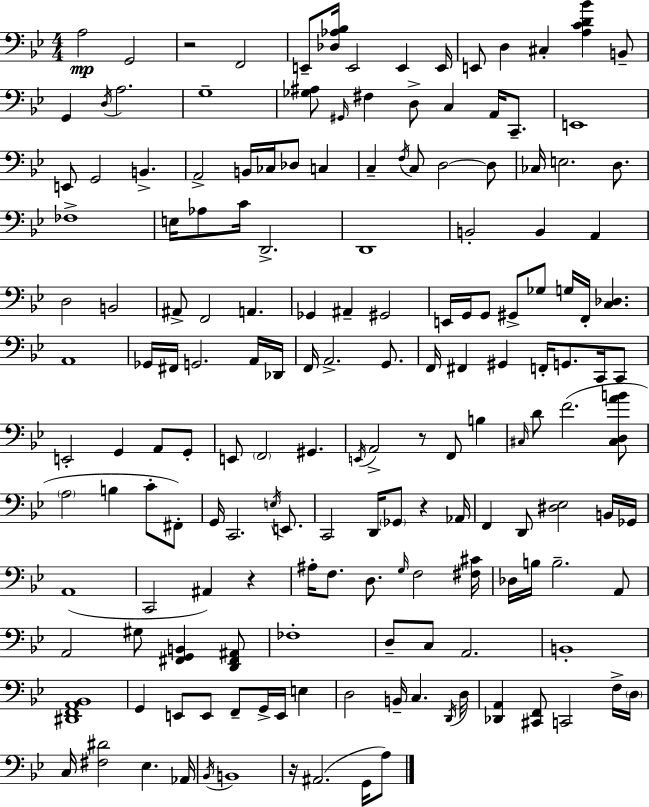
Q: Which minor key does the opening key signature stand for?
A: G minor